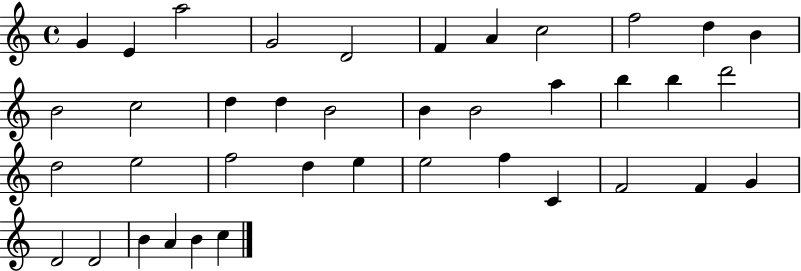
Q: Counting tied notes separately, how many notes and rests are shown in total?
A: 39